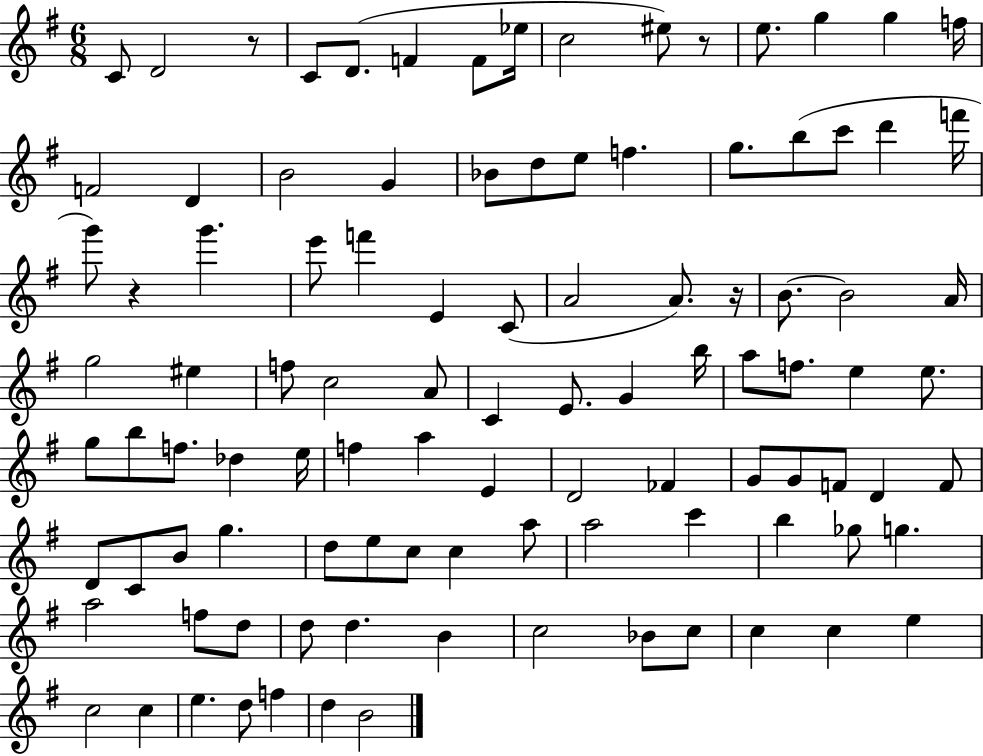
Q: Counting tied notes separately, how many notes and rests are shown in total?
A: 102